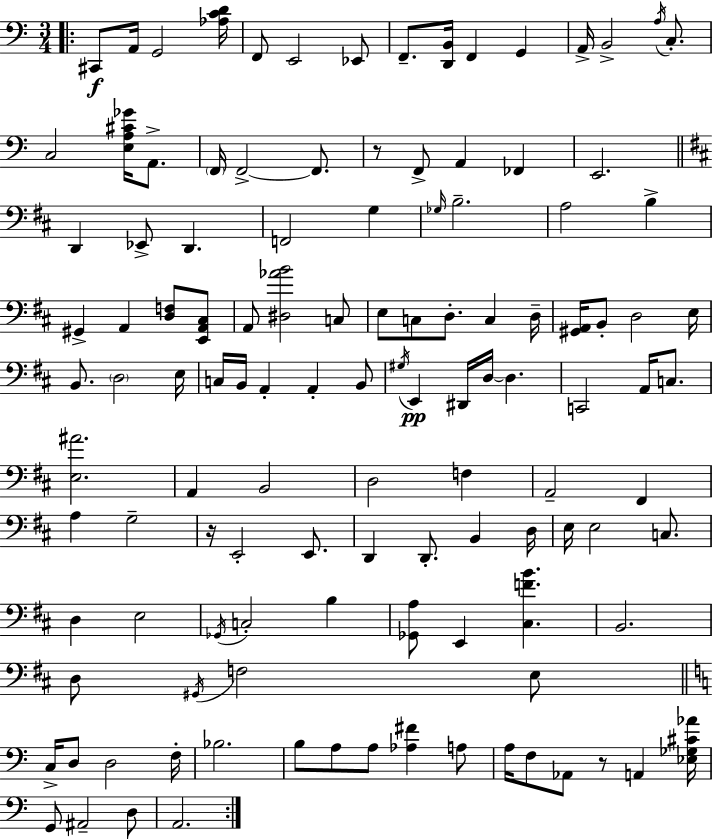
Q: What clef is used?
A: bass